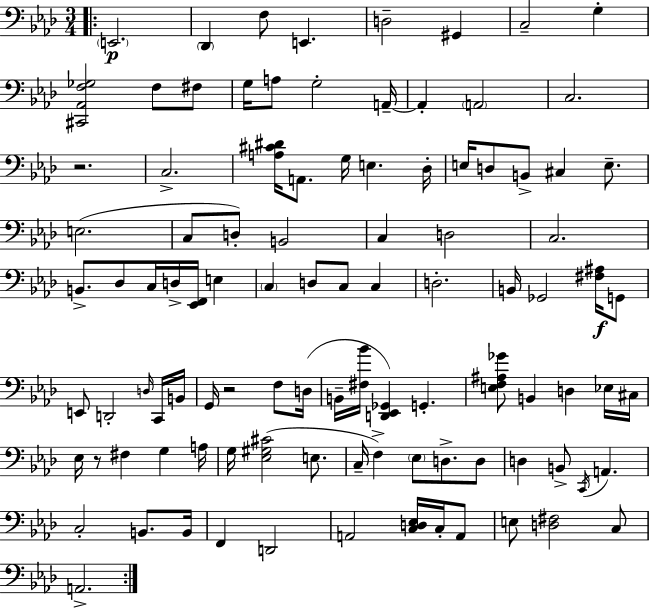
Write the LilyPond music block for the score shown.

{
  \clef bass
  \numericTimeSignature
  \time 3/4
  \key aes \major
  \repeat volta 2 { \bar ".|:" \parenthesize e,2.\p | \parenthesize des,4 f8 e,4. | d2-- gis,4 | c2-- g4-. | \break <cis, aes, f ges>2 f8 fis8 | g16 a8 g2-. a,16--~ | a,4-. \parenthesize a,2 | c2. | \break r2. | c2.-> | <a cis' dis'>16 a,8. g16 e4. des16-. | e16 d8 b,8-> cis4 e8.-- | \break e2.( | c8 d8-.) b,2 | c4 d2 | c2. | \break b,8.-> des8 c16 d16-> <ees, f,>16 e4 | \parenthesize c4 d8 c8 c4 | d2.-. | b,16 ges,2 <fis ais>16\f g,8 | \break e,8 d,2-. \grace { d16 } c,16 b,16 | g,16 r2 f8 d16( | b,16-- <fis bes'>16 <d, ees, ges,>4) g,4.-. | <e f ais ges'>8 b,4 d4 ees16 cis16 | \break ees16 r8 fis4 g4 a16 | g16 <ees gis cis'>2( e8. | c16-- f4->) \parenthesize ees8 d8.-> d8 | d4 b,8-> \acciaccatura { c,16 } a,4. | \break c2-. b,8. b,16 | f,4 d,2 | a,2 <c d ees>16 c16-. a,8 | e8 <d fis>2 c8 | \break a,2.-> | }
}